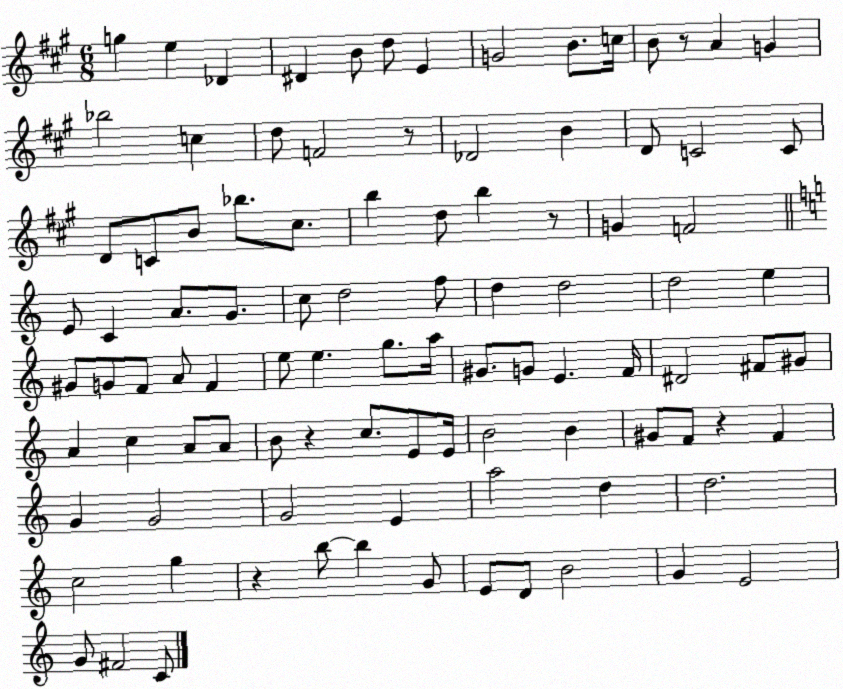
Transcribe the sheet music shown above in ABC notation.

X:1
T:
M:6/8
L:1/8
K:A
=g2 e2 _D2 | ^D2 B =d E2 | =G4 B3/2 =c/2 | B z A2 =G2 |
_b4 =c2 | d =F4 z | _D4 B2 | D =C4 =C |
D =C B _b3/2 ^c3/2 | b2 d b2 z | =G2 =F4 ||
K:Am
E C2 A3/2 G3/2 | c d4 f | d2 d4 | d4 e2 |
^G =G F A F2 | e e3 g3/2 a/2 | ^G3/2 =G E3 F/2 | ^D4 ^F ^G |
A2 c2 A A | B z2 c3/2 E E/2 | B4 B2 | ^G F z2 F2 |
G2 G4 | G4 E2 | a4 d2 | d6 |
c4 g2 | z2 b- b2 G | E D B4 | G2 E4 |
G ^F4 C |]